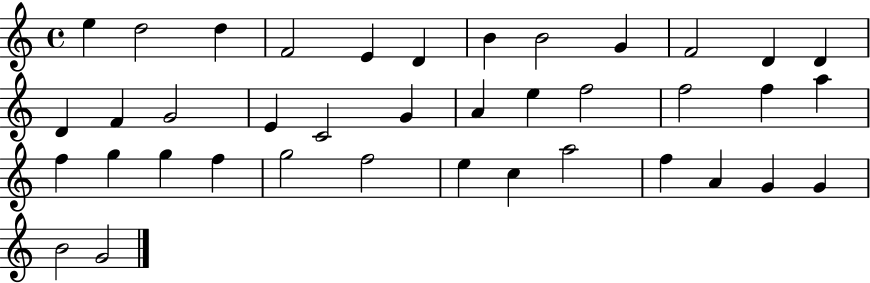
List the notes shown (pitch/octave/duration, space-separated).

E5/q D5/h D5/q F4/h E4/q D4/q B4/q B4/h G4/q F4/h D4/q D4/q D4/q F4/q G4/h E4/q C4/h G4/q A4/q E5/q F5/h F5/h F5/q A5/q F5/q G5/q G5/q F5/q G5/h F5/h E5/q C5/q A5/h F5/q A4/q G4/q G4/q B4/h G4/h